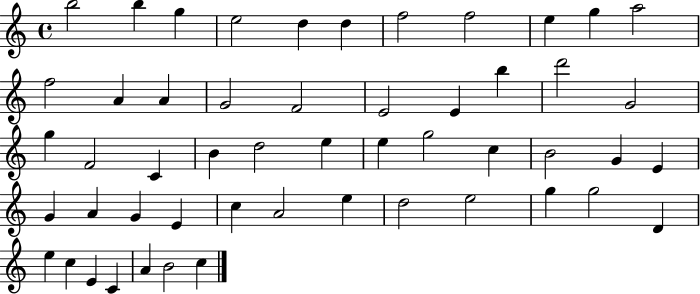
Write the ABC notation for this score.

X:1
T:
M:C
L:1/8
K:C
b4 b2 g2 | e4 d2 d2 | f4 f4 | e2 g2 a4 |
f4 A2 A2 | G4 F4 | E4 E2 b2 | d'4 G4 |
g2 F4 C2 | B2 d4 e2 | e2 g4 c2 | B4 G2 E2 |
G2 A2 G2 E2 | c2 A4 e2 | d4 e4 | g2 g4 D2 |
e2 c2 E2 C2 | A2 B4 c2 |]